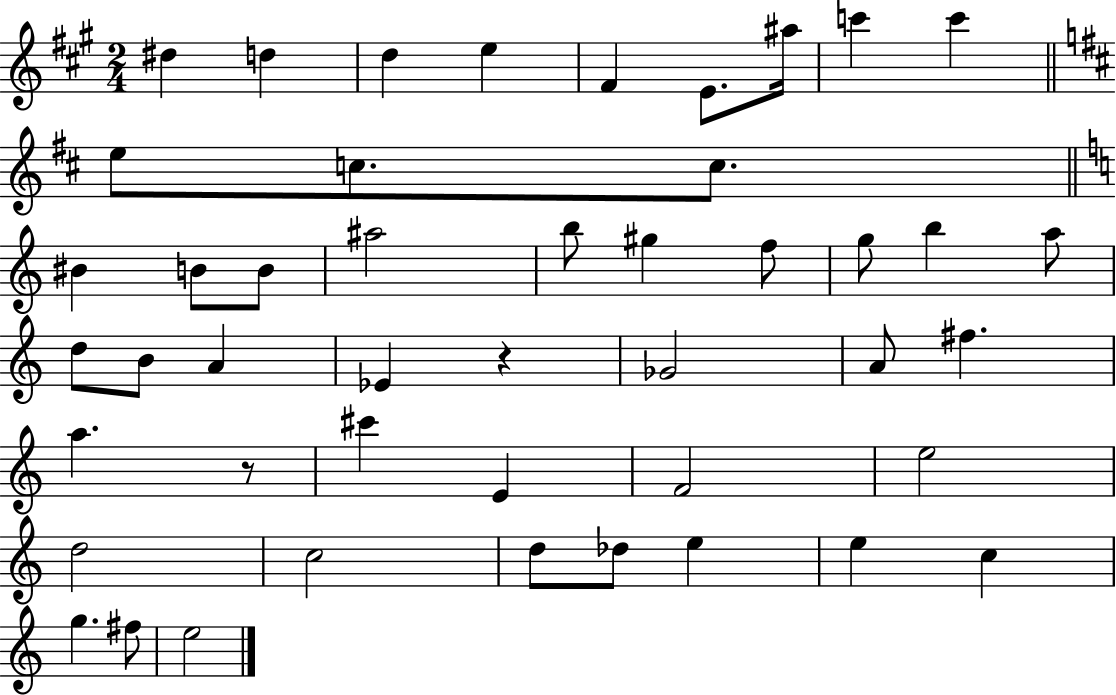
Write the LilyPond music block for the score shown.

{
  \clef treble
  \numericTimeSignature
  \time 2/4
  \key a \major
  dis''4 d''4 | d''4 e''4 | fis'4 e'8. ais''16 | c'''4 c'''4 | \break \bar "||" \break \key d \major e''8 c''8. c''8. | \bar "||" \break \key a \minor bis'4 b'8 b'8 | ais''2 | b''8 gis''4 f''8 | g''8 b''4 a''8 | \break d''8 b'8 a'4 | ees'4 r4 | ges'2 | a'8 fis''4. | \break a''4. r8 | cis'''4 e'4 | f'2 | e''2 | \break d''2 | c''2 | d''8 des''8 e''4 | e''4 c''4 | \break g''4. fis''8 | e''2 | \bar "|."
}